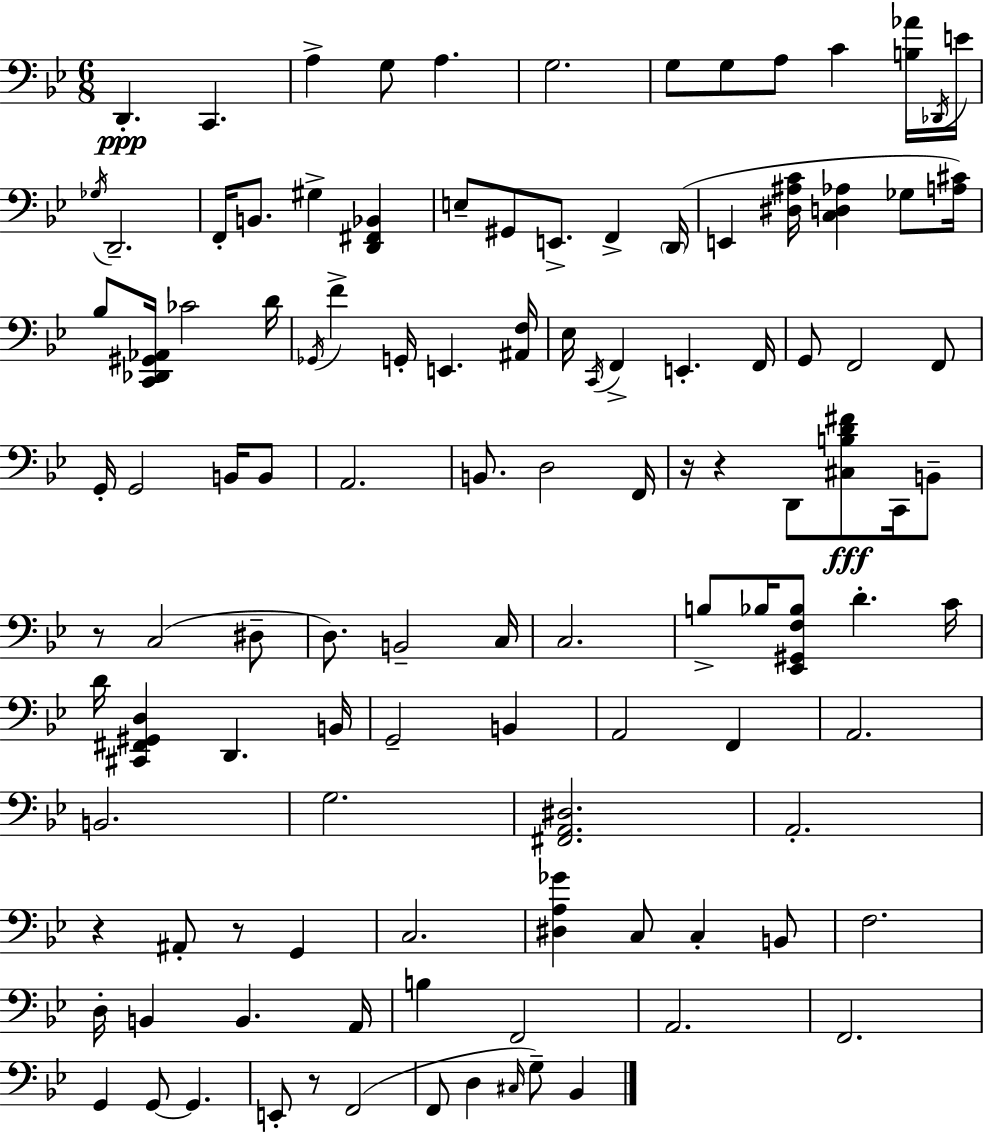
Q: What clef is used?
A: bass